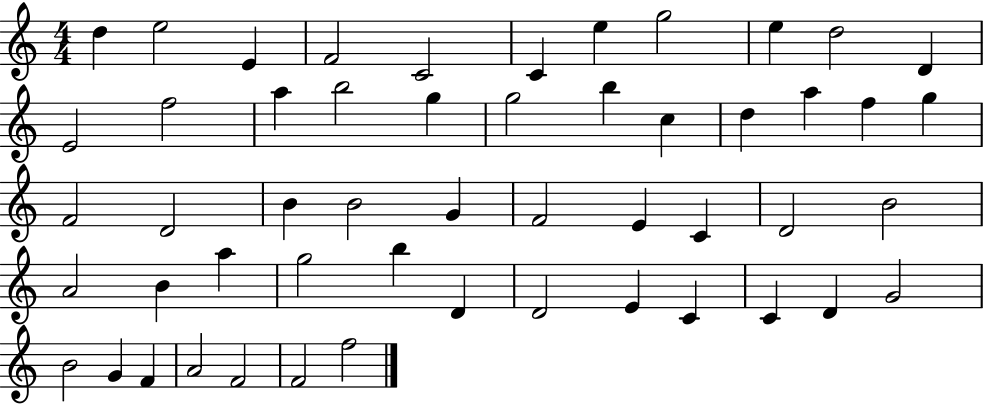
{
  \clef treble
  \numericTimeSignature
  \time 4/4
  \key c \major
  d''4 e''2 e'4 | f'2 c'2 | c'4 e''4 g''2 | e''4 d''2 d'4 | \break e'2 f''2 | a''4 b''2 g''4 | g''2 b''4 c''4 | d''4 a''4 f''4 g''4 | \break f'2 d'2 | b'4 b'2 g'4 | f'2 e'4 c'4 | d'2 b'2 | \break a'2 b'4 a''4 | g''2 b''4 d'4 | d'2 e'4 c'4 | c'4 d'4 g'2 | \break b'2 g'4 f'4 | a'2 f'2 | f'2 f''2 | \bar "|."
}